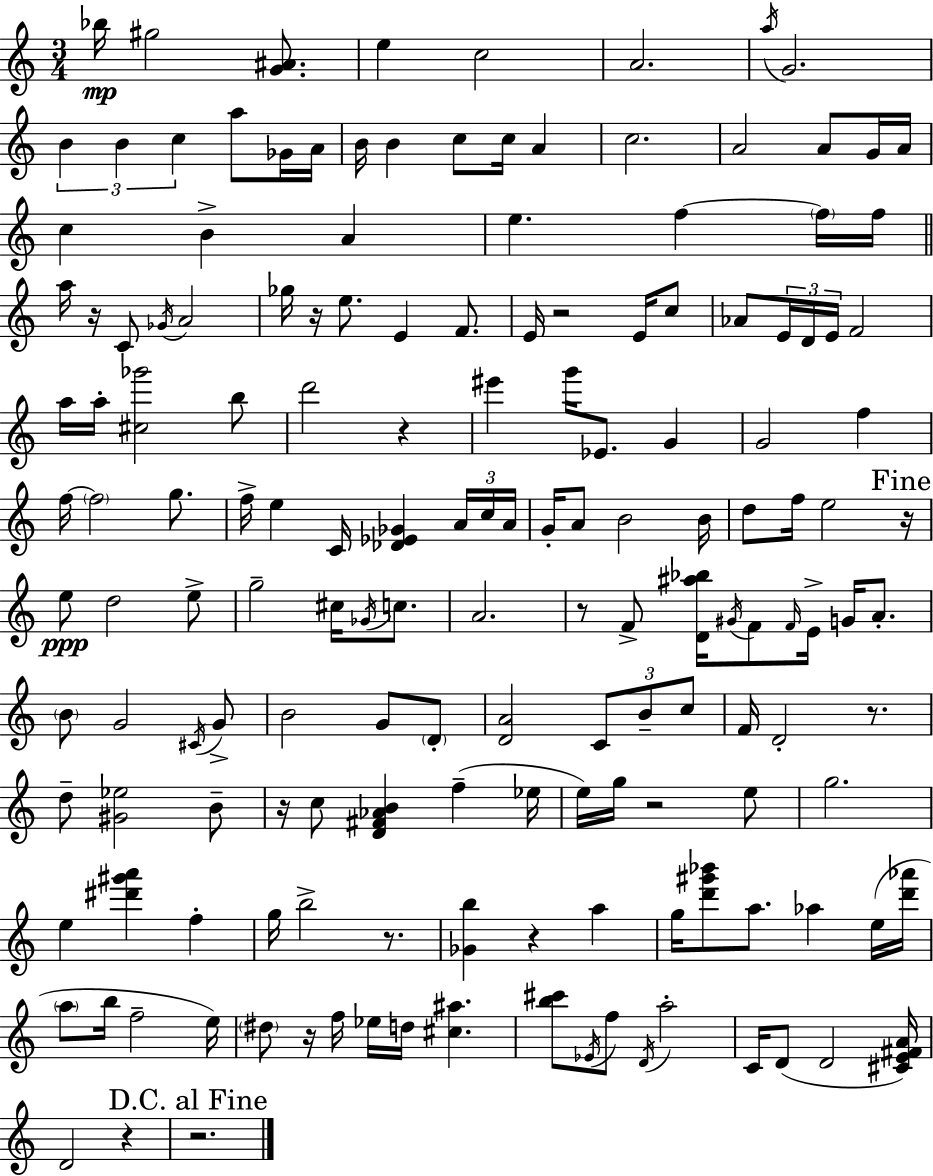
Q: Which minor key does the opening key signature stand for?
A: A minor